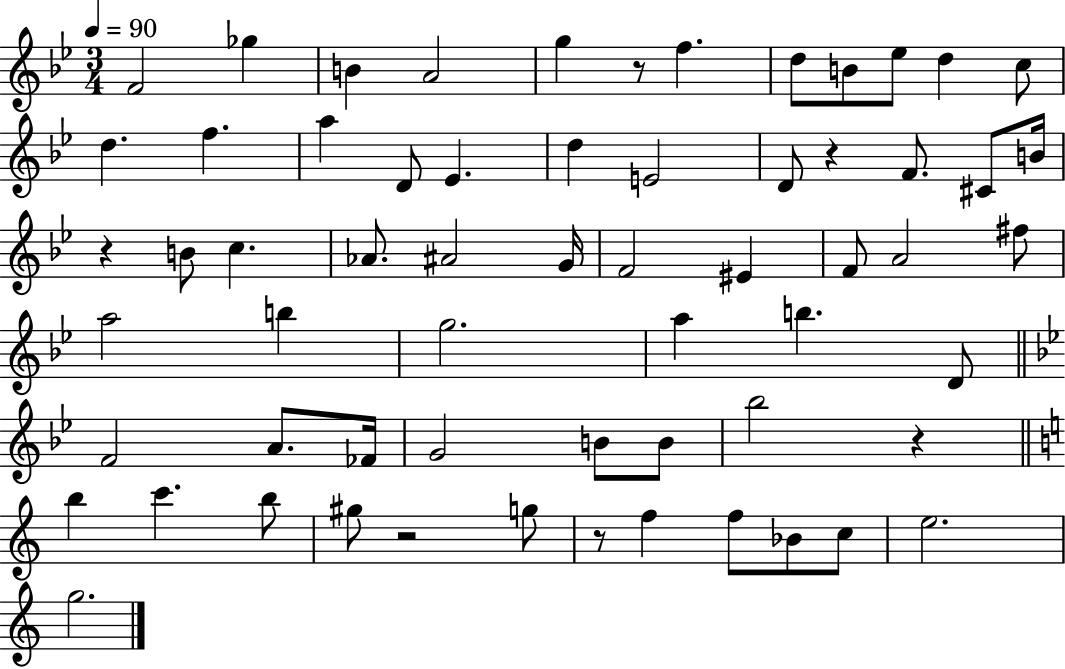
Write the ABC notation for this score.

X:1
T:
M:3/4
L:1/8
Q:1/4=90
K:Bb
F4 _g2 | =B2 A4 | g2 z f3 | d =B e d2 c |
d3 f3 | a2 D E3 | d2 =E4 | D z2 F3/2 ^C =B/2 |
z2 =B c3 | _A3/2 ^A4 G/2 | F4 ^E2 | F A4 ^f |
a4 =b2 | g6 | a2 =b3 D ||
K:Bb
F4 A3/2 _F/2 | G4 =B =B | b4 z2 ||
K:C
b2 c'3 b | ^g z4 =g | z f2 f _B c | e6 |
g6 |]